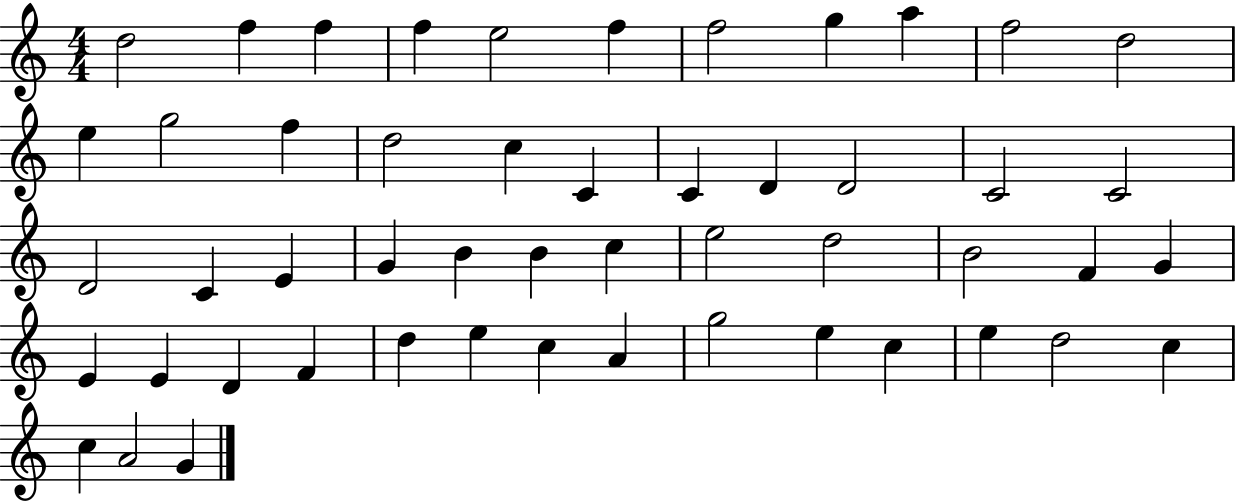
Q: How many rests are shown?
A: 0